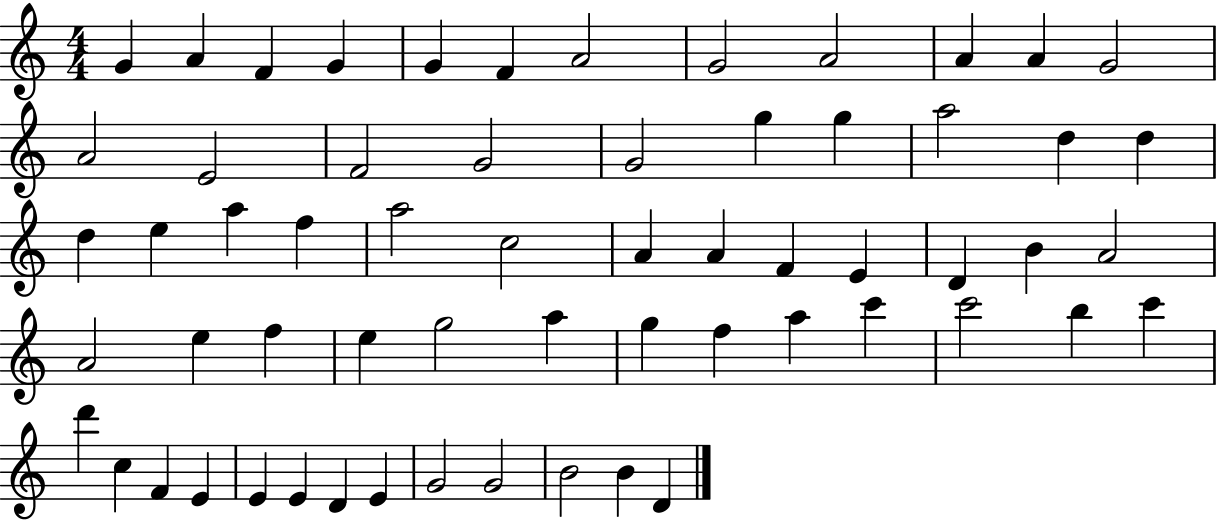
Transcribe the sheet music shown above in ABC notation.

X:1
T:
M:4/4
L:1/8
K:C
G2 A2 F2 G2 | G2 F2 A4 | G4 A4 | A2 A2 G4 |
A4 E4 | F4 G4 | G4 g2 g2 | a4 d2 d2 |
d2 e2 a2 f2 | a4 c4 | A2 A2 F2 E2 | D2 B2 A4 |
A4 e2 f2 | e2 g4 a2 | g2 f2 a2 c'2 | c'4 b2 c'2 |
d'2 c2 F2 E2 | E2 E2 D2 E2 | G4 G4 | B4 B2 D2 |]